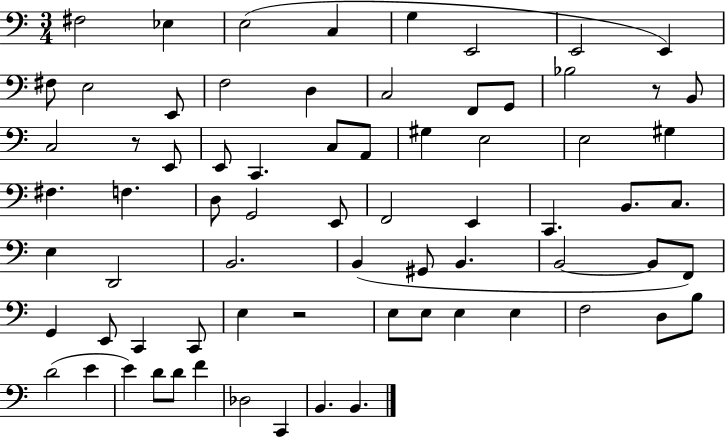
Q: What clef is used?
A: bass